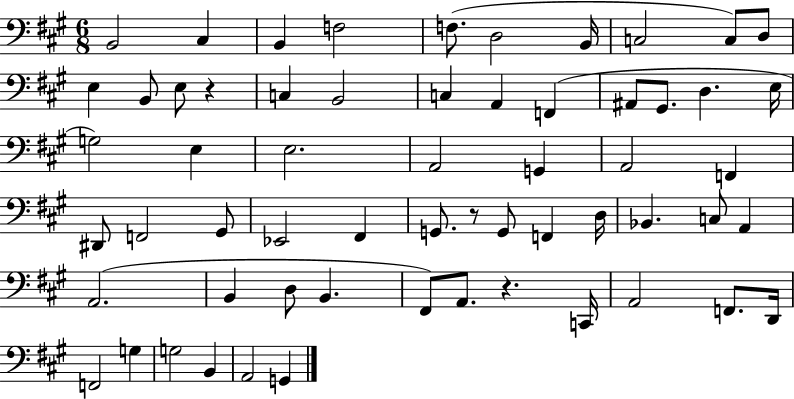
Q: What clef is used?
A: bass